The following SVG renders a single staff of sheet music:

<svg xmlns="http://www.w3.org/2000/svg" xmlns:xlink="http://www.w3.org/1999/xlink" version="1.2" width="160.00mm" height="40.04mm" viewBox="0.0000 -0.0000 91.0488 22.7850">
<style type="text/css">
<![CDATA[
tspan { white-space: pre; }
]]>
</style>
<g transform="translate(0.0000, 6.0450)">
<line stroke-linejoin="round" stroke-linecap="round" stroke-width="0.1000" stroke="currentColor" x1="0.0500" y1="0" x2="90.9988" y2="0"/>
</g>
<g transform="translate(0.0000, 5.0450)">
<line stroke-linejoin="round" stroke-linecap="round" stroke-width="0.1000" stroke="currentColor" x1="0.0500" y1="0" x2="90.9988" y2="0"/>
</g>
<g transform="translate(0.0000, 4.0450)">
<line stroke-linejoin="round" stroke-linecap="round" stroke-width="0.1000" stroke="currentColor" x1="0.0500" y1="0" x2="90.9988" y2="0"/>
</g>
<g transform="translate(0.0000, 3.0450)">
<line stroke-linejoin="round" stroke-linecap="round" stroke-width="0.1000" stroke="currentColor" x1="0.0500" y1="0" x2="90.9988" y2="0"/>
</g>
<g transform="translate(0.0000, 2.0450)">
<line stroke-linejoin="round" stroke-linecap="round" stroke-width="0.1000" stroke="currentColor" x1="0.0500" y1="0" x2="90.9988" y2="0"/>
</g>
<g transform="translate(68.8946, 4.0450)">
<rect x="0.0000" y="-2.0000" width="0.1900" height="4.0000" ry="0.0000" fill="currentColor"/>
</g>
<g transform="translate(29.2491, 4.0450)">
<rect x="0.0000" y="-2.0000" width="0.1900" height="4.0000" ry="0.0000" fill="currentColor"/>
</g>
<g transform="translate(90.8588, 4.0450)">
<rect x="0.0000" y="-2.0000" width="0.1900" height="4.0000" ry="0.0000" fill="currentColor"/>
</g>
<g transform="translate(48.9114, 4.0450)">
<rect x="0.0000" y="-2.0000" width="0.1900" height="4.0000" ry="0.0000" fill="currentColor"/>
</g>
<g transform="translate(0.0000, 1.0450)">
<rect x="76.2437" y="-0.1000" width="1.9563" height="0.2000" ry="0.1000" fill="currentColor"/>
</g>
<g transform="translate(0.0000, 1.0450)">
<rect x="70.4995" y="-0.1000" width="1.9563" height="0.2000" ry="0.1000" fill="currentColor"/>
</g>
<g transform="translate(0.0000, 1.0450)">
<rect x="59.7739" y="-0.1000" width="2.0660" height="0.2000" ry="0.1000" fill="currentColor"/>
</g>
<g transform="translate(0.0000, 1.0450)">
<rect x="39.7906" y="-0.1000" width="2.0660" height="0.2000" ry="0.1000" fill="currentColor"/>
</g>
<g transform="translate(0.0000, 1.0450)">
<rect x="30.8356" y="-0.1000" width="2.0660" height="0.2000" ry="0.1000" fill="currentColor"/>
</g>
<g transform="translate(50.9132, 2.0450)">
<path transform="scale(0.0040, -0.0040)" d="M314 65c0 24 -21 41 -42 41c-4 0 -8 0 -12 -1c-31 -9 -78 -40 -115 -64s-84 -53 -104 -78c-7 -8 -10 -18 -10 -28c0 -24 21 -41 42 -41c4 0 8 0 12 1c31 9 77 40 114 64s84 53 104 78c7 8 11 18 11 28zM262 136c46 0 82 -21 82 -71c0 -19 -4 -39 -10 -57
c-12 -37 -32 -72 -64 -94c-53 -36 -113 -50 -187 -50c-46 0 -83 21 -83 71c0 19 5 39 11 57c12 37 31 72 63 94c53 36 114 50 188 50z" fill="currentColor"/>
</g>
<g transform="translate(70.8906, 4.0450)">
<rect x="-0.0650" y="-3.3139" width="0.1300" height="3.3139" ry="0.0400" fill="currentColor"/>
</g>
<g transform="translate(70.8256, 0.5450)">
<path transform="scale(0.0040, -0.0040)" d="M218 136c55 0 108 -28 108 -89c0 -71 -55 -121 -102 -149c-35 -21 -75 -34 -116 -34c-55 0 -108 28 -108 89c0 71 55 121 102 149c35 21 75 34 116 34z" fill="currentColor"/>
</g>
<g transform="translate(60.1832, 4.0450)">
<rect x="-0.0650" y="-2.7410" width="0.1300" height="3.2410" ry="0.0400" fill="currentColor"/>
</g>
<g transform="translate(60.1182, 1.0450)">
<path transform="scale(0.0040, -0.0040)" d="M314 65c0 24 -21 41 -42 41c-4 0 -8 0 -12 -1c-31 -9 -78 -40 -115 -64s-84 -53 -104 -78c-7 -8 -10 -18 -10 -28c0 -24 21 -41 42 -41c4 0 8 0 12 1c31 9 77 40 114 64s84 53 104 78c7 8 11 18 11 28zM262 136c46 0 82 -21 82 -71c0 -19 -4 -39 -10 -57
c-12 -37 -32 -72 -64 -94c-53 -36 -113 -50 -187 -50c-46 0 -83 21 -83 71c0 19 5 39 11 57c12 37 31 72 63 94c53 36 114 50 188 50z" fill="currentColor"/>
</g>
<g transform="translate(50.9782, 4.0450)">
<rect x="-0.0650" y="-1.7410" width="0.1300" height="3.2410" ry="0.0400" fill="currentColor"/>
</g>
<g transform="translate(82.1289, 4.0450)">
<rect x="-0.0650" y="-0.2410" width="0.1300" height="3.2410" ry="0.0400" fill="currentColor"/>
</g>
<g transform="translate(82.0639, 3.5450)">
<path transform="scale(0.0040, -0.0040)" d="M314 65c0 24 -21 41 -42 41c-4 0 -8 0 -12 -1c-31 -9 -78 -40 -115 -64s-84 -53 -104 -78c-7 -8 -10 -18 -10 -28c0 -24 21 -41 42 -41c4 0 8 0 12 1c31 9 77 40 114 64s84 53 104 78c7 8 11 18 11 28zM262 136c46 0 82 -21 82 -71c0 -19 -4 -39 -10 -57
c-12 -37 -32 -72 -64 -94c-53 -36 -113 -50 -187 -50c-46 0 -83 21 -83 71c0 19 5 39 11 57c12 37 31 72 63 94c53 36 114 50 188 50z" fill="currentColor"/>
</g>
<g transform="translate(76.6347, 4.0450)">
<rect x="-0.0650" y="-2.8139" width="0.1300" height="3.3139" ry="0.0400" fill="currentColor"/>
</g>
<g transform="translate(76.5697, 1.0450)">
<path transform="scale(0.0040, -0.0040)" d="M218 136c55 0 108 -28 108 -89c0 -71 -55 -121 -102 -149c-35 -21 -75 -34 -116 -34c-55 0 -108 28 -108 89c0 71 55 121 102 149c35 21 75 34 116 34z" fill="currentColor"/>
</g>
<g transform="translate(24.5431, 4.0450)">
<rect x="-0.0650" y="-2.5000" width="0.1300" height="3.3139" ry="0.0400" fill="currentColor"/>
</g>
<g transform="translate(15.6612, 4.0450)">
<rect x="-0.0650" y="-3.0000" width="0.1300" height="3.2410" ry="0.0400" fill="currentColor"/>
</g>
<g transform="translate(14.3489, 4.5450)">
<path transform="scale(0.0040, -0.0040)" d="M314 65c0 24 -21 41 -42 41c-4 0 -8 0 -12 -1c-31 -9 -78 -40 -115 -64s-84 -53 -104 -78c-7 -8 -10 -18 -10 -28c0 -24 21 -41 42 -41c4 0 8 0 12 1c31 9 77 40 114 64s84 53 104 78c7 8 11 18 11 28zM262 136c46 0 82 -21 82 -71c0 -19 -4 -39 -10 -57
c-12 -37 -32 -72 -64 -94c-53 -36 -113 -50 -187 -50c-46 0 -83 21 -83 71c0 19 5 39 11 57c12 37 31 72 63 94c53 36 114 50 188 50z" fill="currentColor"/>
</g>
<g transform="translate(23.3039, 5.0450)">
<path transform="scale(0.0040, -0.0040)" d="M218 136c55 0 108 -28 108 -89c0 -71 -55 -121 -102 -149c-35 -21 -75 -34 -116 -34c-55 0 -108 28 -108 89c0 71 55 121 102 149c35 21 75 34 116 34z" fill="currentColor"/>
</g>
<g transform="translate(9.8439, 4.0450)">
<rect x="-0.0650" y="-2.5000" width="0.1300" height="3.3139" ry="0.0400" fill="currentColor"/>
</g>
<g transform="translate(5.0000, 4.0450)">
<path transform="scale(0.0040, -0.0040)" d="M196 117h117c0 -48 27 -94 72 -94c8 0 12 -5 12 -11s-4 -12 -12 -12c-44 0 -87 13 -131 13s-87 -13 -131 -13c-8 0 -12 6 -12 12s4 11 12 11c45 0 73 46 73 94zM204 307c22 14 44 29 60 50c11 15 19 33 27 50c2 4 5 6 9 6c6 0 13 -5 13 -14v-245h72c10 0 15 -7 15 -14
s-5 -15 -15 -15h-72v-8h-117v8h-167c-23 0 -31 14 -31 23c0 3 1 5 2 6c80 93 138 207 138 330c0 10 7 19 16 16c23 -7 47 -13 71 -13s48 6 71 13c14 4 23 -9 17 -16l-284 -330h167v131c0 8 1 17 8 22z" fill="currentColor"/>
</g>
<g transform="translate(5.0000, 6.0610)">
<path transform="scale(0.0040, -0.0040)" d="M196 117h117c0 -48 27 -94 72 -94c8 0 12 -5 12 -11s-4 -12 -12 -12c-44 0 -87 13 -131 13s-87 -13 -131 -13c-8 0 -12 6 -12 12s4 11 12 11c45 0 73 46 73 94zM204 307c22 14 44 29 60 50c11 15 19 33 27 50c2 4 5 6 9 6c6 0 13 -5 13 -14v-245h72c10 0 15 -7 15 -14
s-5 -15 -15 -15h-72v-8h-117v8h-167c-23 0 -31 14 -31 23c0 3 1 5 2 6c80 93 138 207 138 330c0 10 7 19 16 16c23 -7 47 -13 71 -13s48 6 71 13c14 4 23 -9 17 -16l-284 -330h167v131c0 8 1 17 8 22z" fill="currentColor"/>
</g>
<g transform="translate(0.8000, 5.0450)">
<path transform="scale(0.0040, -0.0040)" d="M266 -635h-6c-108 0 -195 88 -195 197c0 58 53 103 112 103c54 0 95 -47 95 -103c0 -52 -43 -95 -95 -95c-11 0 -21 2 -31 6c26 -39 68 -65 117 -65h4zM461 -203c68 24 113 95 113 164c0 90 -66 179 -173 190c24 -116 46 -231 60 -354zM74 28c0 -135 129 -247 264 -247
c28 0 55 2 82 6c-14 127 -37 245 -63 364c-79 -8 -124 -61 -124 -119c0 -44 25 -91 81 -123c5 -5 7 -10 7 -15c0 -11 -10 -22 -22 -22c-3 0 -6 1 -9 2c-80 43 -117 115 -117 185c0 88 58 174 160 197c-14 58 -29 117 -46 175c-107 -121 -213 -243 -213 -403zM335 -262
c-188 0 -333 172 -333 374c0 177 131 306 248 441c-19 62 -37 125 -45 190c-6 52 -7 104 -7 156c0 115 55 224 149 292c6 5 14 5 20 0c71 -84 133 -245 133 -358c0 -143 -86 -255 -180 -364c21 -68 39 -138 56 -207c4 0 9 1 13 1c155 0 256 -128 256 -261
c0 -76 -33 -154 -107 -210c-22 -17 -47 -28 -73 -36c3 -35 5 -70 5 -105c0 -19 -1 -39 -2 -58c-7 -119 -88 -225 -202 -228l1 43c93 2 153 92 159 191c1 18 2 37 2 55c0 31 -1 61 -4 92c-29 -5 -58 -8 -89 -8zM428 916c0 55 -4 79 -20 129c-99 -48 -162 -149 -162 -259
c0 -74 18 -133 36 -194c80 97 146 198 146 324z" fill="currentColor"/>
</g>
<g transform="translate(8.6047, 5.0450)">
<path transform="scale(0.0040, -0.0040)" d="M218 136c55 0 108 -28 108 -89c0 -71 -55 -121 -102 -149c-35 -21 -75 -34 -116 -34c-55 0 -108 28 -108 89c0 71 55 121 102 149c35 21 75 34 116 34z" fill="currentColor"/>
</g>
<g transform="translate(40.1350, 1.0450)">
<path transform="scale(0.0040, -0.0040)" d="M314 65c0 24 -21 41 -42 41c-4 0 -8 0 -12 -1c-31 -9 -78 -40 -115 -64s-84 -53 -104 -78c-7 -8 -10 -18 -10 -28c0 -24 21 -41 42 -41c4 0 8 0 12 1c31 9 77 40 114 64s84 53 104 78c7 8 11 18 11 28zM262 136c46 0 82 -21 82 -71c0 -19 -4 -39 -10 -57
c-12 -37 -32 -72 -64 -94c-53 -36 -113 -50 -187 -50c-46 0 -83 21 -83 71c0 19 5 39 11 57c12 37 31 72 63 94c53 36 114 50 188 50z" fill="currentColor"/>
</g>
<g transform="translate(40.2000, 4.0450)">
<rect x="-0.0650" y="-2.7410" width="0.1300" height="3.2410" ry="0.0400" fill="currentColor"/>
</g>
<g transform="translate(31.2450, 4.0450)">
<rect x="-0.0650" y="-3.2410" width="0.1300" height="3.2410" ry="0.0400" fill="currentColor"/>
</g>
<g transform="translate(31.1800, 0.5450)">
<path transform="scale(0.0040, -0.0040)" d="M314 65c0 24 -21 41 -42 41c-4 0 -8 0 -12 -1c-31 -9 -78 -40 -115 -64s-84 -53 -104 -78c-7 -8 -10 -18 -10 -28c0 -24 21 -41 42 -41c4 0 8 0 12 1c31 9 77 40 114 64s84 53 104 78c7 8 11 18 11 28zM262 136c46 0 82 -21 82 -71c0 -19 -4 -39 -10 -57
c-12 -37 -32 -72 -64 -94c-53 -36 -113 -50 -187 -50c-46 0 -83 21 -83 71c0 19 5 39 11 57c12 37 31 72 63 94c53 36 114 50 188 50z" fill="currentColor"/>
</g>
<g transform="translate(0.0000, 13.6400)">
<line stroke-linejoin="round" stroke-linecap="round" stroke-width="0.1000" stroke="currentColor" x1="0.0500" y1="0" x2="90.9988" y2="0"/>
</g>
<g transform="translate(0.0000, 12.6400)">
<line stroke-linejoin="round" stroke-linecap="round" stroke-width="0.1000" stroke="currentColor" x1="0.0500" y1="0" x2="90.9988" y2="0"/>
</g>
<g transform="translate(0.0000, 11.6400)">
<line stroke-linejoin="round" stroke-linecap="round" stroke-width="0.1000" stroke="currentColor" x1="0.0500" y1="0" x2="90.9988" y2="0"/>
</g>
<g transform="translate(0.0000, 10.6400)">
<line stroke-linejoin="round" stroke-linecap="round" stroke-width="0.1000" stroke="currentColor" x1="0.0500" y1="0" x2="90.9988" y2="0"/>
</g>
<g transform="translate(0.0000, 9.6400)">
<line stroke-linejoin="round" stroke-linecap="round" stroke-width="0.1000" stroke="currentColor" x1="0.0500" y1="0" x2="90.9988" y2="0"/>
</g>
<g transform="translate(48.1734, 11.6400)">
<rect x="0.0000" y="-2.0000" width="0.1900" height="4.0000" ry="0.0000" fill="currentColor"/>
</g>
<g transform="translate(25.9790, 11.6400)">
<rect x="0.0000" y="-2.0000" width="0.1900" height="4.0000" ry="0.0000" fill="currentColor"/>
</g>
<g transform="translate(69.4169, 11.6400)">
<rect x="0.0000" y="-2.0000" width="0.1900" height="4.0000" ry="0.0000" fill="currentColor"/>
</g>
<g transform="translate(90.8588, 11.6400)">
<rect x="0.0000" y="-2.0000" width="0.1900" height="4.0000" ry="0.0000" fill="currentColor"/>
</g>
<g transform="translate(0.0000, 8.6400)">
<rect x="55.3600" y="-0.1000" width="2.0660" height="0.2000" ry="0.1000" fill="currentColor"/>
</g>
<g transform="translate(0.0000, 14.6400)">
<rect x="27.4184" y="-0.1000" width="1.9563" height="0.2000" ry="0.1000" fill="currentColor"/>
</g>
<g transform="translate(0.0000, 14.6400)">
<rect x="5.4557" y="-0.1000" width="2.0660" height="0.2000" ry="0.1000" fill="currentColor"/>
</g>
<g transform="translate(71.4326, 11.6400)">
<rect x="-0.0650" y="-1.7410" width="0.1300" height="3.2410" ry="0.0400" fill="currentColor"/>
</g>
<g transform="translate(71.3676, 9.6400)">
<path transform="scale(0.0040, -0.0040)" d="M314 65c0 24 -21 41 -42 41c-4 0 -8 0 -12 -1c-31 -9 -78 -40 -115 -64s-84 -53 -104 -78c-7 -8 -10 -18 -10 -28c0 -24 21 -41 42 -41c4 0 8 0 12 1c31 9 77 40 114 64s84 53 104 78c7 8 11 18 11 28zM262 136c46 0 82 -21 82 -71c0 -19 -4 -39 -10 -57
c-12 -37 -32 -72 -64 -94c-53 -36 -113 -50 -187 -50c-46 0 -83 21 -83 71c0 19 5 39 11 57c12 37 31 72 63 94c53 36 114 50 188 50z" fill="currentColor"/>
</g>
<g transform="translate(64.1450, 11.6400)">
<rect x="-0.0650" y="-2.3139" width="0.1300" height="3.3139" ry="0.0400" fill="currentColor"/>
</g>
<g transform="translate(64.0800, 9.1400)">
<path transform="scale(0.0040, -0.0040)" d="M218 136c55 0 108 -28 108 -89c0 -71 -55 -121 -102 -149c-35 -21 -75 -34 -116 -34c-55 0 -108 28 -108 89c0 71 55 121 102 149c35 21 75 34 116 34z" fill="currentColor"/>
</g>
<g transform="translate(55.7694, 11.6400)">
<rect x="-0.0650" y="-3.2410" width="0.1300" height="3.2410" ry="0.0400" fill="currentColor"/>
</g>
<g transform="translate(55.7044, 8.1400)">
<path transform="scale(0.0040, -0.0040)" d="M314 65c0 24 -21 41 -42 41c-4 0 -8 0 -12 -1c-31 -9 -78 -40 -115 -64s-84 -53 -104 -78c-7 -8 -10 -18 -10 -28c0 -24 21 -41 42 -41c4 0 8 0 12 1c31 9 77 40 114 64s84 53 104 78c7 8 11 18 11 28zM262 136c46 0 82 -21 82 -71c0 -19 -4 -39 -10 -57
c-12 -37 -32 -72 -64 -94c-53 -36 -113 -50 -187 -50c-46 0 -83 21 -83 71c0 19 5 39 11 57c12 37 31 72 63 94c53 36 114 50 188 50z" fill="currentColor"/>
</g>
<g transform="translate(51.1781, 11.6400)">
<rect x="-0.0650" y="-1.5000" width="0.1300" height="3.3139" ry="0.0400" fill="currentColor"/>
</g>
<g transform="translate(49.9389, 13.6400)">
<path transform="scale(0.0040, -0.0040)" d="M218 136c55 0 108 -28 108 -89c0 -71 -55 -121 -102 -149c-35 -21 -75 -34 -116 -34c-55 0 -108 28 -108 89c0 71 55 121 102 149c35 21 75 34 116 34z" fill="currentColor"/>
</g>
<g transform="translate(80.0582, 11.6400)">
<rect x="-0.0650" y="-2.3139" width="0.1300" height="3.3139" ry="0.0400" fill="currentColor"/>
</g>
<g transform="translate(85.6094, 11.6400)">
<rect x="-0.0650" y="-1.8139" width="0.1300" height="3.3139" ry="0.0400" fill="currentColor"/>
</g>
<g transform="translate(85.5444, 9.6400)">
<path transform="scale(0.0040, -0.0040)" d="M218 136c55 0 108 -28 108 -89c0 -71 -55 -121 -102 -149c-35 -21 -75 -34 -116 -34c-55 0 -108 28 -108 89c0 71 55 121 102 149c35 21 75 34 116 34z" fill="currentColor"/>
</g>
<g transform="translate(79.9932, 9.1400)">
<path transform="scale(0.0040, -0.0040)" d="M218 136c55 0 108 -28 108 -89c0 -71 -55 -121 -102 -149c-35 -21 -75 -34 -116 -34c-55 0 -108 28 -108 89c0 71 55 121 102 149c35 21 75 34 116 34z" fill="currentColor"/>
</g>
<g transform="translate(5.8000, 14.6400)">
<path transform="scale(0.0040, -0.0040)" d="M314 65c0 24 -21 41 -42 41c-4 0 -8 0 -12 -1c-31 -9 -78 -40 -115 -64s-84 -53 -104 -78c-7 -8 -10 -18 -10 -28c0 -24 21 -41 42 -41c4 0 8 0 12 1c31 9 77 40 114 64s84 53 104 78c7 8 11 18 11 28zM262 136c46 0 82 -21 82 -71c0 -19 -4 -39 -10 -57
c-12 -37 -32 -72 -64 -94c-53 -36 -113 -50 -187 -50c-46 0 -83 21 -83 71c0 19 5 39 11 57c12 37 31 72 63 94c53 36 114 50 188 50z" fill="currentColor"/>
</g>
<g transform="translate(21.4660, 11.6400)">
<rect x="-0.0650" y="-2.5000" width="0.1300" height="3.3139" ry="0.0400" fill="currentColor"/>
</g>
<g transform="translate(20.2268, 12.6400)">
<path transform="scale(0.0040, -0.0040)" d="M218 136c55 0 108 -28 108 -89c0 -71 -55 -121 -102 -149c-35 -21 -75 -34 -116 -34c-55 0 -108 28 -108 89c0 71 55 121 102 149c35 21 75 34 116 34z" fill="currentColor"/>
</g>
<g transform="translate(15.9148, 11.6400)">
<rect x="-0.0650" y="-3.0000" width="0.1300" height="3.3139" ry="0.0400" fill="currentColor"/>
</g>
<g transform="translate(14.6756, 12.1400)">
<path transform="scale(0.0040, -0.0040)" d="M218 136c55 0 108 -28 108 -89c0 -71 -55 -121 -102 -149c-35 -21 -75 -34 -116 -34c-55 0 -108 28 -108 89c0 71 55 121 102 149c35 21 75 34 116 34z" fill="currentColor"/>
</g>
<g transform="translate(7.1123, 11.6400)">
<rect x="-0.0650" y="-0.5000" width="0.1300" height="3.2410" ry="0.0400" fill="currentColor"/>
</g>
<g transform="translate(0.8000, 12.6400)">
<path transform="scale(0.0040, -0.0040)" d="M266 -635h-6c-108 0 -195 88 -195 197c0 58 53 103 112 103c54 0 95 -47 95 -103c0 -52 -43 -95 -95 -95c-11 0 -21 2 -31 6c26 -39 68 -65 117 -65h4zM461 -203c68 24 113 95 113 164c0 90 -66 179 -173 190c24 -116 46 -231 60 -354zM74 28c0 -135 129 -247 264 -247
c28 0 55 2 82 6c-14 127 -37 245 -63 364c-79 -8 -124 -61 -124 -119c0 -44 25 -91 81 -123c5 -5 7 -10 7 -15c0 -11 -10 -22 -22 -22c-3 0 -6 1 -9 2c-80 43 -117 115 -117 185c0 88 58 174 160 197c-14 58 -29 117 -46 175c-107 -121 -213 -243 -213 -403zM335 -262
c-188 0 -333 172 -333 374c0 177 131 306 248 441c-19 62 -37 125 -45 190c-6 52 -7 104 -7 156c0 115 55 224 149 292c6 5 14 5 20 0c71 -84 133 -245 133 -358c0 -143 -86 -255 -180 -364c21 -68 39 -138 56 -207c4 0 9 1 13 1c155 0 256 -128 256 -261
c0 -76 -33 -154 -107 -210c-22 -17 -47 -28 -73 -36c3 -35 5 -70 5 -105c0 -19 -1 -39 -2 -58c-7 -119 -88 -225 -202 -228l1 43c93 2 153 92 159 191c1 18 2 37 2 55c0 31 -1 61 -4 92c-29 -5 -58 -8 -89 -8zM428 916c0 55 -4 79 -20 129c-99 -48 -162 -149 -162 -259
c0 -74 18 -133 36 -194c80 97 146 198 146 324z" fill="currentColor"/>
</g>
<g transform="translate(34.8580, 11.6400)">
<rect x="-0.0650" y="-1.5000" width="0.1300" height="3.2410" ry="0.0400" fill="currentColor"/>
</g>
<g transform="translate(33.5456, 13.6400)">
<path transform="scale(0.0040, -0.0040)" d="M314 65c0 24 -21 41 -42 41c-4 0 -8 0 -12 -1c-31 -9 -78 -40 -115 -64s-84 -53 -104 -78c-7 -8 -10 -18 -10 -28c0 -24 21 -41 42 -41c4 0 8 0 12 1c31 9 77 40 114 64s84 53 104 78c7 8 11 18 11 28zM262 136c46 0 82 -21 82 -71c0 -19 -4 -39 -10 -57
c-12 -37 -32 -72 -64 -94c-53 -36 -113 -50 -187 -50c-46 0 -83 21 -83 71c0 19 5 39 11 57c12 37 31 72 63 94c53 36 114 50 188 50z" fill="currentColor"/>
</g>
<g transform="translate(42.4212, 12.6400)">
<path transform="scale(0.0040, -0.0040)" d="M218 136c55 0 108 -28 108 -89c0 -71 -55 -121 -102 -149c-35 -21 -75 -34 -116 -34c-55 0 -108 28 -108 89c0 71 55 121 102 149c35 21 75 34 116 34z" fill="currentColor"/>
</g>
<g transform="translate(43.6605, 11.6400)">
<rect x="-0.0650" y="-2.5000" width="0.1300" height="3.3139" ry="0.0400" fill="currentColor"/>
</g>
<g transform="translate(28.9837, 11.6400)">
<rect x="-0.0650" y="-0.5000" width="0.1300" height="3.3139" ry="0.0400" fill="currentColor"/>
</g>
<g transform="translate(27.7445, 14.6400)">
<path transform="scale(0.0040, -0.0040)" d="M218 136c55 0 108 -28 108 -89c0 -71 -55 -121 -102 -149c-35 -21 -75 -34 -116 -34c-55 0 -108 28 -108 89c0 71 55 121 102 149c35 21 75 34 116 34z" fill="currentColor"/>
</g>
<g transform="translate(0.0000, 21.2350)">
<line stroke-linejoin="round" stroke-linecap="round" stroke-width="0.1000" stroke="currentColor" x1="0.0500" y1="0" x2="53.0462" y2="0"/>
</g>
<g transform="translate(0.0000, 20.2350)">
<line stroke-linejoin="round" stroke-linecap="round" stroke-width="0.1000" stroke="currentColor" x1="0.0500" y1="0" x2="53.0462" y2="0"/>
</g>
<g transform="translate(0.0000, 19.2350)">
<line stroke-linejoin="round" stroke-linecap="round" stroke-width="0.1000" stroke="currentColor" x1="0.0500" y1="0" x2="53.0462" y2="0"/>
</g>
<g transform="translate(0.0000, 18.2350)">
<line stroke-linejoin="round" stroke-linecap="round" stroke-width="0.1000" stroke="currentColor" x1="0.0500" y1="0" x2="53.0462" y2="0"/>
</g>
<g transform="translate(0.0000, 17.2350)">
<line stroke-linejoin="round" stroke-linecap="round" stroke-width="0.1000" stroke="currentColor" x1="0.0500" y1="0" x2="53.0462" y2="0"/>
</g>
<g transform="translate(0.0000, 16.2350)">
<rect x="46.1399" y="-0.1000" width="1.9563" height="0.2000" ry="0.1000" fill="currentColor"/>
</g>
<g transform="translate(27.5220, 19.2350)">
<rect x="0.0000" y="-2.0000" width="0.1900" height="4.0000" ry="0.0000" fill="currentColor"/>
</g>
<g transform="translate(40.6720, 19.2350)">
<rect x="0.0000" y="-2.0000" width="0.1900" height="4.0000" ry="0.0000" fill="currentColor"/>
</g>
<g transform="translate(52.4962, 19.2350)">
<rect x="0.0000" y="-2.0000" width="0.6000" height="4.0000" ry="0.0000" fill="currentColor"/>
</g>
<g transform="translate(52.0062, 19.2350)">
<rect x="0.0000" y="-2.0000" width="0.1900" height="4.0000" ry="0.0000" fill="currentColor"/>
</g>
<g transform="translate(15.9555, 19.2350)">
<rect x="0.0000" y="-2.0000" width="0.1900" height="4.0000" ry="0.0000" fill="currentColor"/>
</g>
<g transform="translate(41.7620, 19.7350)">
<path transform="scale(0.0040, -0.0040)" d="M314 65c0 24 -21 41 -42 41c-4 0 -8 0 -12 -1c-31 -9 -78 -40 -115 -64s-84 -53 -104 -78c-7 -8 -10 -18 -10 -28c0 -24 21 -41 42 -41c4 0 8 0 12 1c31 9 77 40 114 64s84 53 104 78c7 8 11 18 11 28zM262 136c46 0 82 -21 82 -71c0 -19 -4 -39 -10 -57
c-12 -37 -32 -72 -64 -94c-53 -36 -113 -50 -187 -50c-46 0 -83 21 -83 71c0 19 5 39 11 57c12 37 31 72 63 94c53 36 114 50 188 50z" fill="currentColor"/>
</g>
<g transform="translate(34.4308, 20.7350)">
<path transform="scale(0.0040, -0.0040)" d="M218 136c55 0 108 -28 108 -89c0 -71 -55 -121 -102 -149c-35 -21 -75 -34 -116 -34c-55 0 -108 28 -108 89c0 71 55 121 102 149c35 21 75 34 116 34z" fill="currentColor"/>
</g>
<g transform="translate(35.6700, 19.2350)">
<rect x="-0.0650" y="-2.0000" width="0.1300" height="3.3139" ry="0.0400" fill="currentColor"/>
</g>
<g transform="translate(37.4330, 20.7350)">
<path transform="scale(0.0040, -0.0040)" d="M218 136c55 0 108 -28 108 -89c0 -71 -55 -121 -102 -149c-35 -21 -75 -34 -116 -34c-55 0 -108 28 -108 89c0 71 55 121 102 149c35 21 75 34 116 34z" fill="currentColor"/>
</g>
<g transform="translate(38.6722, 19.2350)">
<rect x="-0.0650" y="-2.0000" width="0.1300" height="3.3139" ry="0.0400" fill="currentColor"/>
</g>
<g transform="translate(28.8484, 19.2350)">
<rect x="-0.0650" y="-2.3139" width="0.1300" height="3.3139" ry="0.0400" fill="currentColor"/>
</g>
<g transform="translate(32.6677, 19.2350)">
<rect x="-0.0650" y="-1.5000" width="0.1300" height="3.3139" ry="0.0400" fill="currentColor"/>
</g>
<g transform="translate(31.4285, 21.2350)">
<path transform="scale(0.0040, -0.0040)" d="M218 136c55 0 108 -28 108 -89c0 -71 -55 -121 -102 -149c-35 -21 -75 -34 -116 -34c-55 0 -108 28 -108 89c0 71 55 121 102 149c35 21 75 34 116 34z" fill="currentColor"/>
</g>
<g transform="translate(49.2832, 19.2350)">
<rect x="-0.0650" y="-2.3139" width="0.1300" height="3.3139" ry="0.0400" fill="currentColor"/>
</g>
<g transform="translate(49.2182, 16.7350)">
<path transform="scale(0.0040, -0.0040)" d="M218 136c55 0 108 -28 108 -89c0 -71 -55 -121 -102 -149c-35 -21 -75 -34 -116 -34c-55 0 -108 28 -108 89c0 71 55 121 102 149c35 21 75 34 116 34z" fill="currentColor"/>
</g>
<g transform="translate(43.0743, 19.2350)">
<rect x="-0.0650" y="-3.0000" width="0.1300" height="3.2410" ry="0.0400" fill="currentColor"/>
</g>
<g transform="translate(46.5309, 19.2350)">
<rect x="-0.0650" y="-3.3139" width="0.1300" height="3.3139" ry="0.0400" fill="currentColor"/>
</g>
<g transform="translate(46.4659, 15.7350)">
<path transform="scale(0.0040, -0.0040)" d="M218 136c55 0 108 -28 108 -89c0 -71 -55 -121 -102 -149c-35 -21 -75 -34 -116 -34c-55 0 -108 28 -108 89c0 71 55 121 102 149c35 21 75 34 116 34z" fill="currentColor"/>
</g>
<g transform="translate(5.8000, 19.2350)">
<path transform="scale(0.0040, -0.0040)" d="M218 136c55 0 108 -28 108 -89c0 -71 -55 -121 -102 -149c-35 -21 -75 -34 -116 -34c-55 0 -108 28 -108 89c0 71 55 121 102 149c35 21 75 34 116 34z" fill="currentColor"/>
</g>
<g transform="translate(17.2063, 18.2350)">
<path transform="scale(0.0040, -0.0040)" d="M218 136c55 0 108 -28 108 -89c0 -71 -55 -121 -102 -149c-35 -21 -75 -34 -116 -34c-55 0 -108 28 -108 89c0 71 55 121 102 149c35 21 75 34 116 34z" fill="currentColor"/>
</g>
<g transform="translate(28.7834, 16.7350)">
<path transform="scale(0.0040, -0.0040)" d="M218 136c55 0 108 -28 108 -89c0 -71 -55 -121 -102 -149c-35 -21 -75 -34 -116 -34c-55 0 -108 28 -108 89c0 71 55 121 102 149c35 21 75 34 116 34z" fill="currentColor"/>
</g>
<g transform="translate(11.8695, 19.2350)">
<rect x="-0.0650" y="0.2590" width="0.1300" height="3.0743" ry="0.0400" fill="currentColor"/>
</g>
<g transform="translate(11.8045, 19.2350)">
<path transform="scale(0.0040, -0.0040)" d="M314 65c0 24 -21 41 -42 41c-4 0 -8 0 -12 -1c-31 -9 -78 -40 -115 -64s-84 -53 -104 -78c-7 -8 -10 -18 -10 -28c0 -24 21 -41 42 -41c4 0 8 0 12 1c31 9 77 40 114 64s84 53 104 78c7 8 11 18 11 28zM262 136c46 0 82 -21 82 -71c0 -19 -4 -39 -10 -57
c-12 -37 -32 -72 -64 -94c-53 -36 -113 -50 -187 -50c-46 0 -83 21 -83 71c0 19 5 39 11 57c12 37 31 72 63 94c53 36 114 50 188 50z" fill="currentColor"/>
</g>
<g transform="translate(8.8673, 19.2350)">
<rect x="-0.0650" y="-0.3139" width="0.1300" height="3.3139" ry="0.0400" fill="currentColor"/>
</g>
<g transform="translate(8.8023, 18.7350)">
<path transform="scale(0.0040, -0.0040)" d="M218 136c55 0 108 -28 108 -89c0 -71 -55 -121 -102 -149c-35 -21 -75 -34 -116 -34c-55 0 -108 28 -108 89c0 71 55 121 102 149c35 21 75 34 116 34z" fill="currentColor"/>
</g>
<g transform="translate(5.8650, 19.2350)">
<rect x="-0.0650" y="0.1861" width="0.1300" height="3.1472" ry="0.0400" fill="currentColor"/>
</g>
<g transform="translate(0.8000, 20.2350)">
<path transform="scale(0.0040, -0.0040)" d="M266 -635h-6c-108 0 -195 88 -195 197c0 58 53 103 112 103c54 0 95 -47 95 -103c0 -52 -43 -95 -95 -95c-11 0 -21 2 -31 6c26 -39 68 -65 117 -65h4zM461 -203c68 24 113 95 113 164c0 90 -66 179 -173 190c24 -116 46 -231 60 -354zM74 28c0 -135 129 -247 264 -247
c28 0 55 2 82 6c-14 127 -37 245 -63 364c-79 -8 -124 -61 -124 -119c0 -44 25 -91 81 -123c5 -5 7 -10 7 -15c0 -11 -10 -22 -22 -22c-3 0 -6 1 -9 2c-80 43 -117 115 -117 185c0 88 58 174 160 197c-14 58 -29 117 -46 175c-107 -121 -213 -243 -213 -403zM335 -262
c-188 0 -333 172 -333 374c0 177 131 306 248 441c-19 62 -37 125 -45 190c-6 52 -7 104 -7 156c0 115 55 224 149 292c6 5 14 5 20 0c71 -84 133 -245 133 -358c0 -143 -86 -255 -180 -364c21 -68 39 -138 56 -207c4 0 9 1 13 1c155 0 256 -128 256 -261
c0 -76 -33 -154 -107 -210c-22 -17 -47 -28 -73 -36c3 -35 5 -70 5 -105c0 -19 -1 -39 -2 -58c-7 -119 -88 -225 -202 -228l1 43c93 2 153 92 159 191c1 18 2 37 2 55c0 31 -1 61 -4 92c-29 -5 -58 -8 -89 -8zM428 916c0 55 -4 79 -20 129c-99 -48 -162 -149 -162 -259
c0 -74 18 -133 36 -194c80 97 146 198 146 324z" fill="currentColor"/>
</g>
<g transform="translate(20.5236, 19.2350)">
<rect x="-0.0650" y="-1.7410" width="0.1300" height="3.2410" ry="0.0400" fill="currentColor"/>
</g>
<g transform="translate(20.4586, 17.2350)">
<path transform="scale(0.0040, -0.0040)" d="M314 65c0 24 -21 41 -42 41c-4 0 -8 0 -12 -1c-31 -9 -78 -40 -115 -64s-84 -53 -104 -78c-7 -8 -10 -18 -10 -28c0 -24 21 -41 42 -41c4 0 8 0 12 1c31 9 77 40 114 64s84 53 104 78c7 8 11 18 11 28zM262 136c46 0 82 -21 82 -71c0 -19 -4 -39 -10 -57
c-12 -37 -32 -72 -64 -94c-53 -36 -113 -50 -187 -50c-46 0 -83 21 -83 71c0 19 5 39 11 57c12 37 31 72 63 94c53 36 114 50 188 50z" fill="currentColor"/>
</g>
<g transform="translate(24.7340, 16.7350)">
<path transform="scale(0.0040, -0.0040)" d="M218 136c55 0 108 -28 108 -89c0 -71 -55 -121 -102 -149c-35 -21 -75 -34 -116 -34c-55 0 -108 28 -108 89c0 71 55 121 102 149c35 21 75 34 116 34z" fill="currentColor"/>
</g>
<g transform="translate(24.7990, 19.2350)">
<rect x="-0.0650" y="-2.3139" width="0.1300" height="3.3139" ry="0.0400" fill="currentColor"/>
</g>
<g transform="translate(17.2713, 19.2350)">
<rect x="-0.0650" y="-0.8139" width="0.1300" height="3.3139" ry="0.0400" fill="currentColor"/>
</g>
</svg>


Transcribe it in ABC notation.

X:1
T:
M:4/4
L:1/8
K:C
G2 A4 G2 | b4 a4 | f4 a4 | b2 a2 c4 |
C4 A2 G2 | C2 E4 G2 | E2 b4 g2 | f4 g2 f2 |
B2 c2 B4 | d2 f4 g2 | g2 E2 F2 F2 | A4 b2 g2 |]